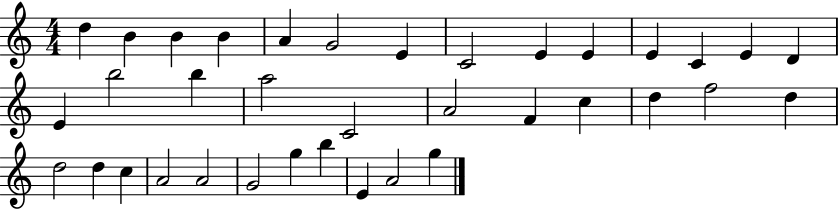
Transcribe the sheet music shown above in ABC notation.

X:1
T:
M:4/4
L:1/8
K:C
d2 B2 B2 B2 | A2 G4 E2 | C4 E2 E2 | E2 C2 E2 D2 |
E2 b4 b2 | a4 C4 | A4 F2 c2 | d2 f4 d2 |
d4 d2 c2 | A4 A4 | G4 g2 b2 | E2 A4 g2 |]